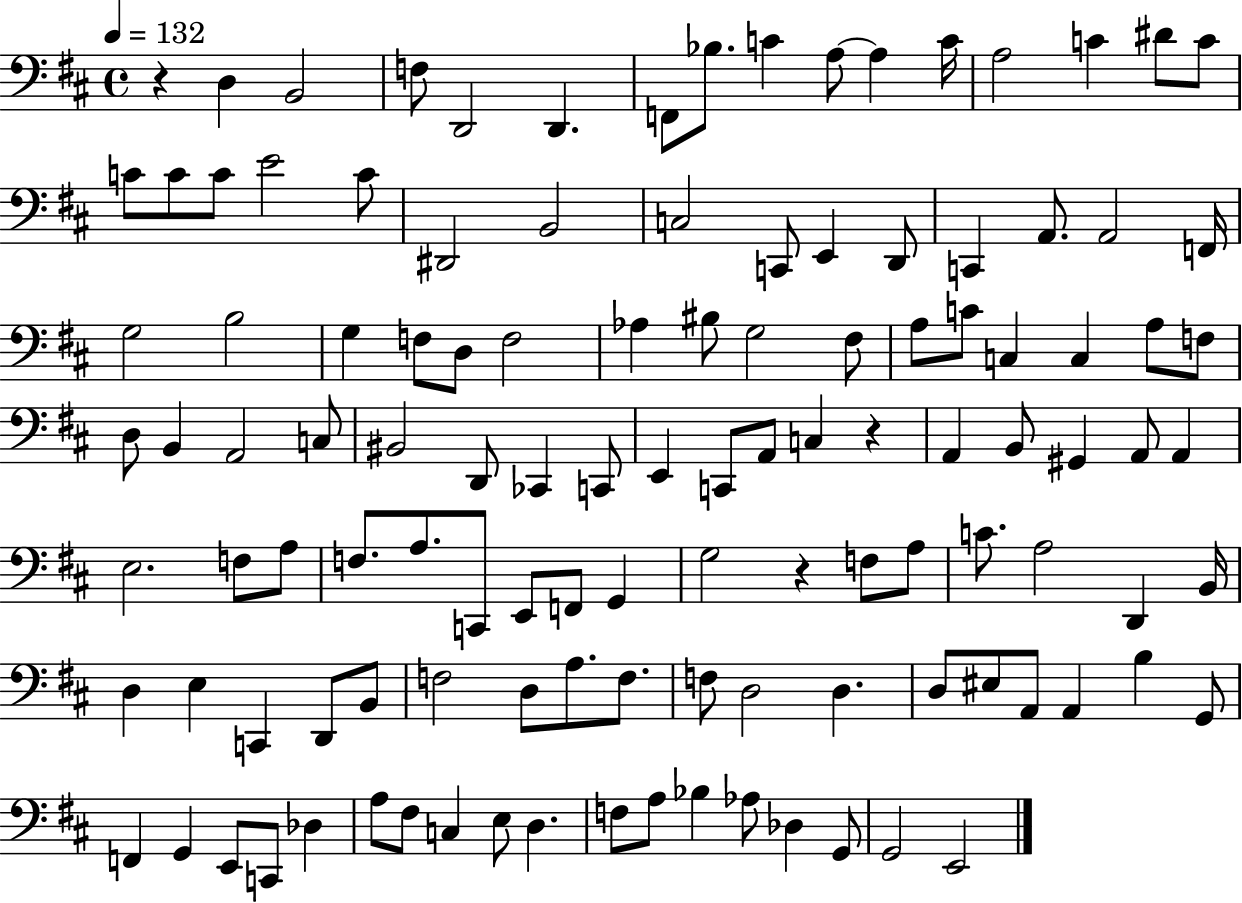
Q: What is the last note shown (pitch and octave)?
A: E2